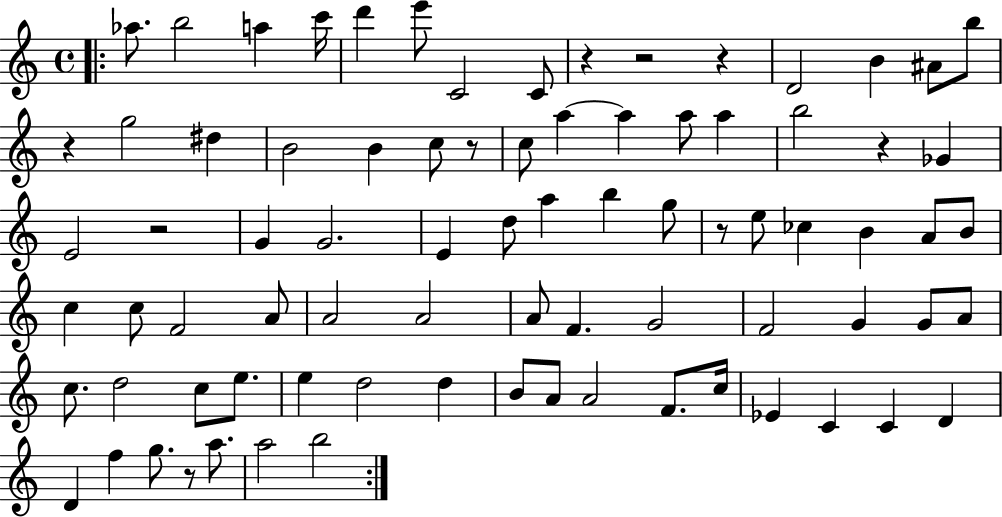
X:1
T:
M:C
L:1/8
K:C
|: _a3/2 b4 =a2 c'/2 | d'2 e' C4 C | z2 z4 z2 | D4 B2 ^A b |
z2 g4 ^d2 | B4 B2 c z | c a2- a2 a a2 | b4 z2 _G2 |
E4 z4 | G2 G6 | E2 d a2 b2 g | z e _c2 B2 A B |
c2 c F4 A | A4 A4 | A F3 G4 | F4 G2 G A |
c3/2 d4 c e3/2 | e2 d4 d2 | B A A4 F3/2 c/2 | _E2 C2 C2 D2 |
D2 f2 g3/2 z a3/2 | a4 b4 :|